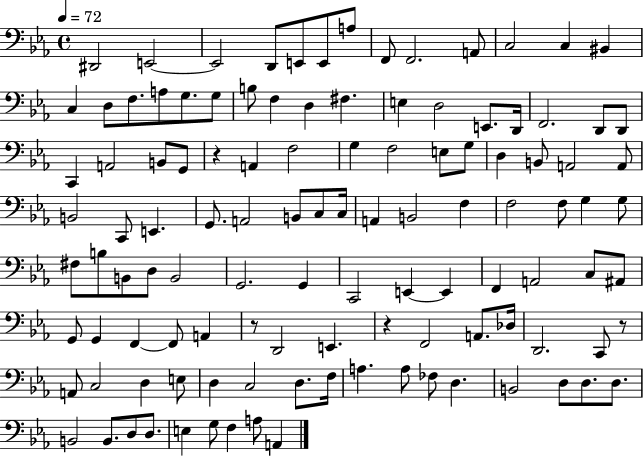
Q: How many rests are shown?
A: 4